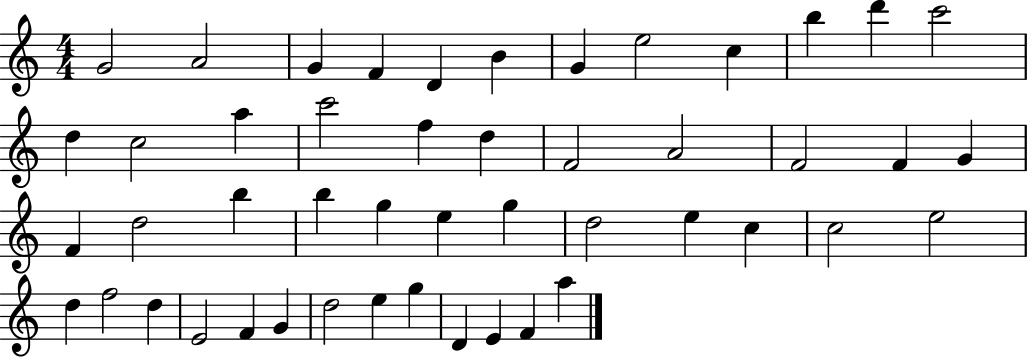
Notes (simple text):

G4/h A4/h G4/q F4/q D4/q B4/q G4/q E5/h C5/q B5/q D6/q C6/h D5/q C5/h A5/q C6/h F5/q D5/q F4/h A4/h F4/h F4/q G4/q F4/q D5/h B5/q B5/q G5/q E5/q G5/q D5/h E5/q C5/q C5/h E5/h D5/q F5/h D5/q E4/h F4/q G4/q D5/h E5/q G5/q D4/q E4/q F4/q A5/q